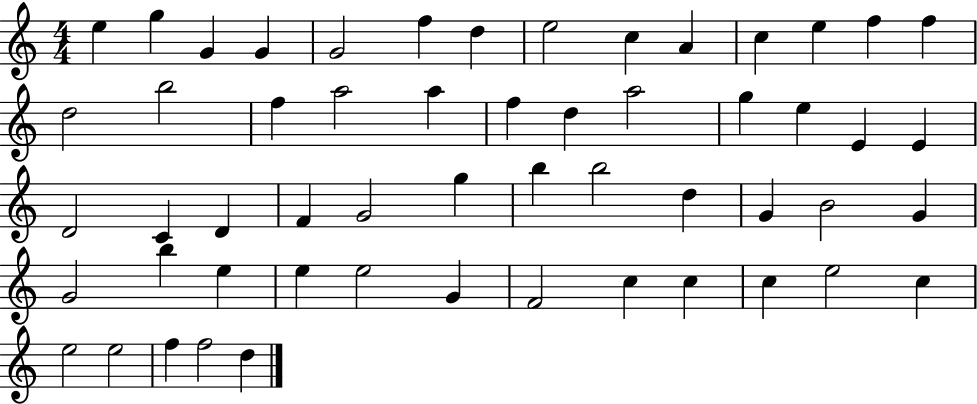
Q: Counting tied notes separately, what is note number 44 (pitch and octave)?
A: G4